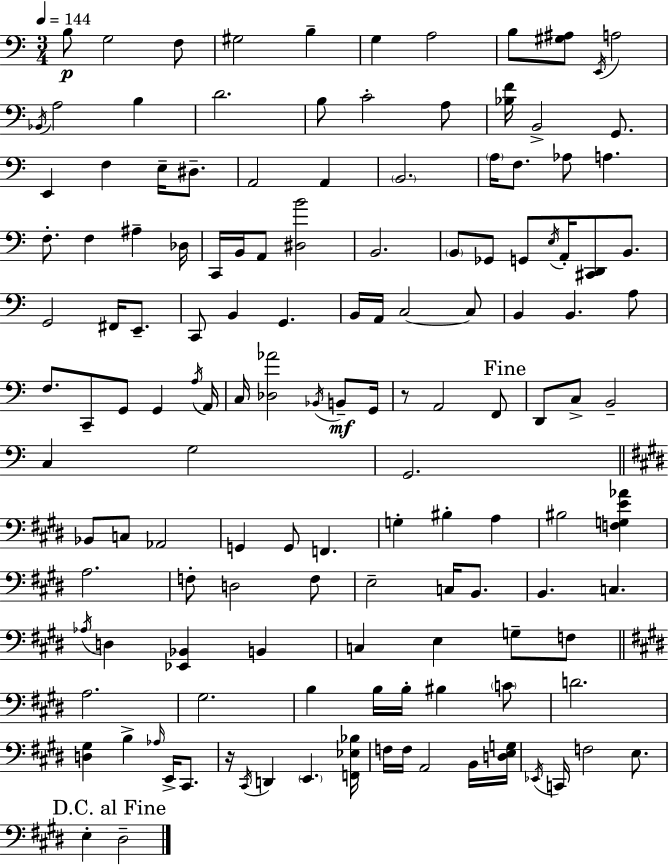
B3/e G3/h F3/e G#3/h B3/q G3/q A3/h B3/e [G#3,A#3]/e {E2/s} A3/h {Bb2/s} A3/h B3/q D4/h. B3/e C4/h A3/e [Bb3,F4]/s B2/h G2/e. E2/q F3/q E3/s D#3/e. A2/h A2/q B2/h. A3/s F3/e. Ab3/e A3/q. F3/e. F3/q A#3/q Db3/s C2/s B2/s A2/e [D#3,B4]/h B2/h. B2/e Gb2/e G2/e {E3/s} A2/s [C#2,D2]/e B2/e. G2/h F#2/s E2/e. C2/e B2/q G2/q. B2/s A2/s C3/h C3/e B2/q B2/q. A3/e F3/e. C2/e G2/e G2/q {A3/s} A2/s C3/s [Db3,Ab4]/h {Bb2/s} B2/e G2/s R/e A2/h F2/e D2/e C3/e B2/h C3/q G3/h G2/h. Bb2/e C3/e Ab2/h G2/q G2/e F2/q. G3/q B#3/q A3/q B#3/h [F3,G3,E4,Ab4]/q A3/h. F3/e D3/h F3/e E3/h C3/s B2/e. B2/q. C3/q. {Ab3/s} D3/q [Eb2,Bb2]/q B2/q C3/q E3/q G3/e F3/e A3/h. G#3/h. B3/q B3/s B3/s B#3/q C4/e D4/h. [D3,G#3]/q B3/q {Ab3/s} E2/s C#2/e. R/s {C#2/s} D2/q E2/q. [F2,Eb3,Bb3]/s F3/s F3/s A2/h B2/s [D3,E3,G3]/s {Eb2/s} C2/s F3/h E3/e. E3/q D#3/h